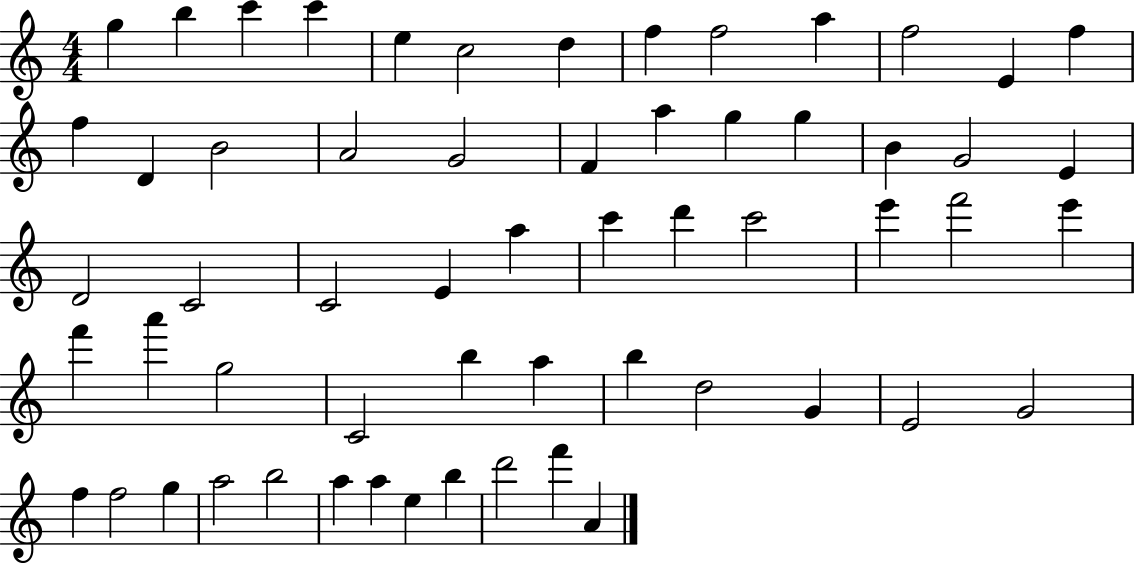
G5/q B5/q C6/q C6/q E5/q C5/h D5/q F5/q F5/h A5/q F5/h E4/q F5/q F5/q D4/q B4/h A4/h G4/h F4/q A5/q G5/q G5/q B4/q G4/h E4/q D4/h C4/h C4/h E4/q A5/q C6/q D6/q C6/h E6/q F6/h E6/q F6/q A6/q G5/h C4/h B5/q A5/q B5/q D5/h G4/q E4/h G4/h F5/q F5/h G5/q A5/h B5/h A5/q A5/q E5/q B5/q D6/h F6/q A4/q